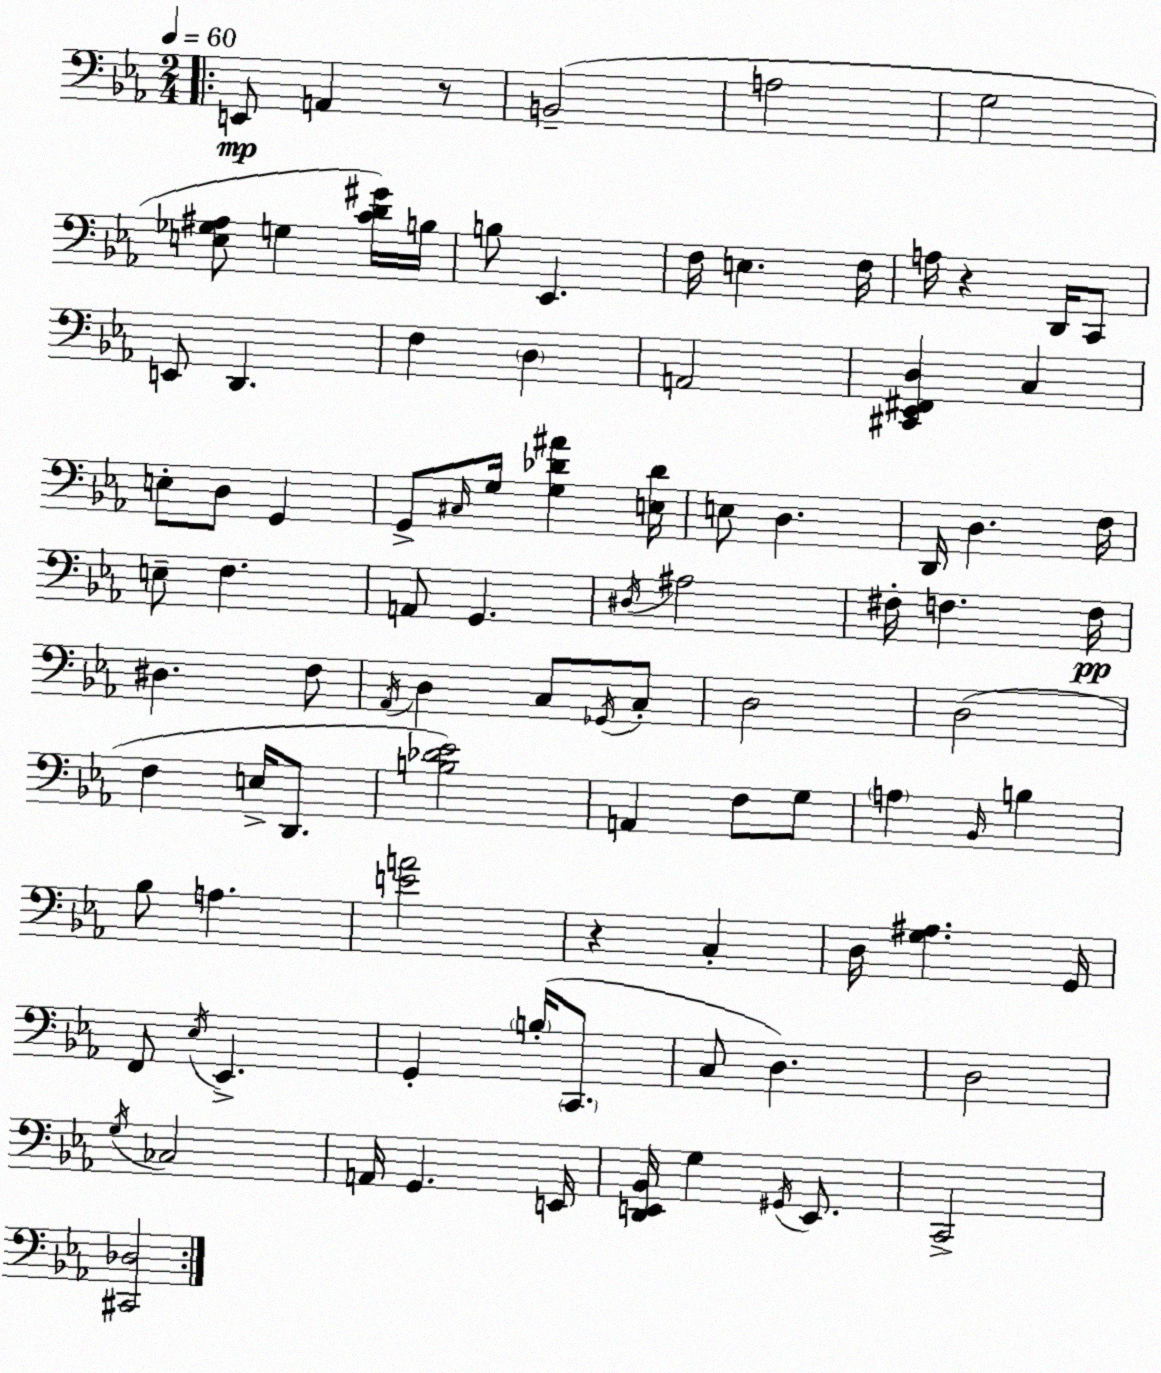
X:1
T:
M:2/4
L:1/8
Q:1/4=60
K:Cm clef=bass
|: !mp!=E,, =A,,2 z | (!tenuto!=B,,4 | =A,4 | G,4 |
[=E,_G,^A,] =G,2 [CD^G]/2) =B,/2 | =B, E,,3 | F,/2 =E,3 F,/2 | =A,/2 z2 D,,/2 C,, |
=E,, D,,3 | F,2 D,2 | =A,,4 | [^C,,E,,^F,,D,]2 =C,2 |
.=E, D, G,,2 | !accent!G,, {^C,/2} G,/2 [G,_D^A]2 [=E,_D]/2 | =E, D,3 | D,,/2 D,3 F,/2 |
!tenuto!=E, F,3 | =A,, G,,3 | {/^D,/2} ^A,4 | .^F,/2 =F,3 !pp!=F,/2 |
^D,3 F, | {/A,,/2} D,2 C, {/_G,,/2} .C, | D,4 | (D,4 |
F,2 !accent!=E,/2 D,,3/2 | [=B,_DE]4) | =A,,2 F, G, | =A,2 {B,,/2} =B,2 |
B, =A,3 | [=E=A]4 | z2 .C,2 | D,/2 [G,^A,]3 G,,/2 |
F,, {/E,/2} !accent!E,,3 | .G,,2 (.=B,/2 C,,3/2 | C, D,3) | D,4 |
{/G,/2} _C,4 | =A,,/2 G,,3 =E,,/2 | [D,,=E,,B,,]/2 G,2 {/^G,,/2} =E,,3/2 | !accent!C,,4 |
[^C,,_D,]4 :|